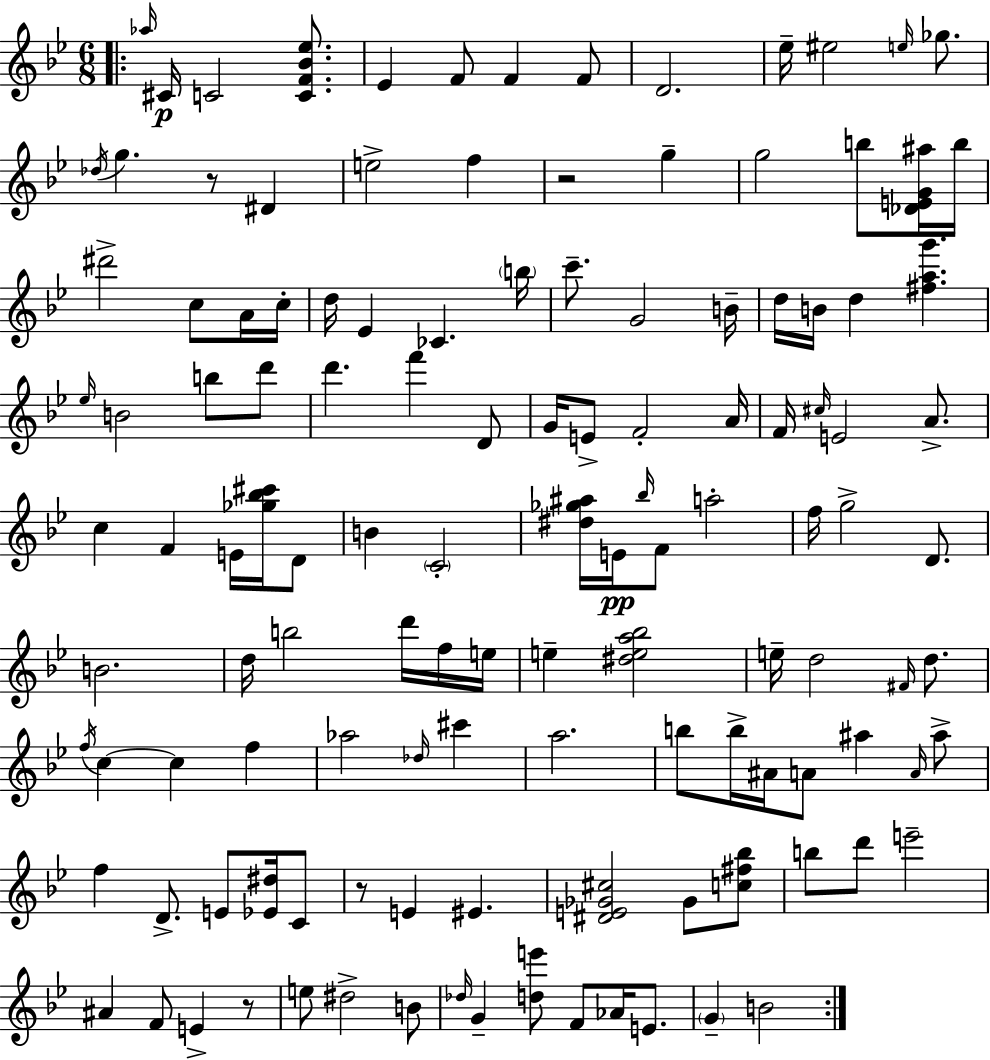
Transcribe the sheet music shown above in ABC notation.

X:1
T:
M:6/8
L:1/8
K:Bb
|: {_a/2} !p!^C/2 =C4 [=CFBe]3/2 | E2 F F2 F | D6 | !tenuto!e/2 ^e4 {=e/2} _g3/2 |
{/_d/2} g3 z ^D2 | !accent!=e4 f2 | z4 !tenuto!g2 | g4 =b [_D=EG^a]/2 =b/2 |
!accent!^d'4 c A/2 .c/2 | d/2 E2 _C3 =b/2 | !tenuto!c'3/2 G4 !tenuto!=B/2 | d/2 =B/2 d2 [^fag']3 |
{e/2} =B4 =b d' | d'3 f'2 D | G/2 !accent!=E .F4 A/2 | F/2 {^c/2} =E4 !accent!A3/2 |
c2 F2 =E/2 [_gb^c']/2 D | =B2 .C4 | [^d_g^a]/2 !pp!=E/2 {b/2} F .=a4 | f/2 !accent!g4 D3/2 |
=B6 | d/2 =b4 d'/2 f/2 =e/2 | !tenuto!=e2 [^d=eab]4 | !tenuto!=e/2 d4 {^F/2} d3/2 |
{/f/2} c2- c2 f2 | _a4 {_d/2} ^c'2 | a6 | =b !accent!=b/2 ^A/2 =A ^a2 {=A/2} !accent!^a |
f2 !accent!D3/2 =E [_E^d]/2 C | z =E2 ^E3 | [^D=E_G^c]4 _G [=c^fb] | =b d' !tenuto!=e'4 |
^A2 F !accent!=E2 z | =e !accent!^d4 =B | {_d/2} !tenuto!G2 [=d=e'] F _A/2 =E3/2 | !tenuto!G2 =B4 :|